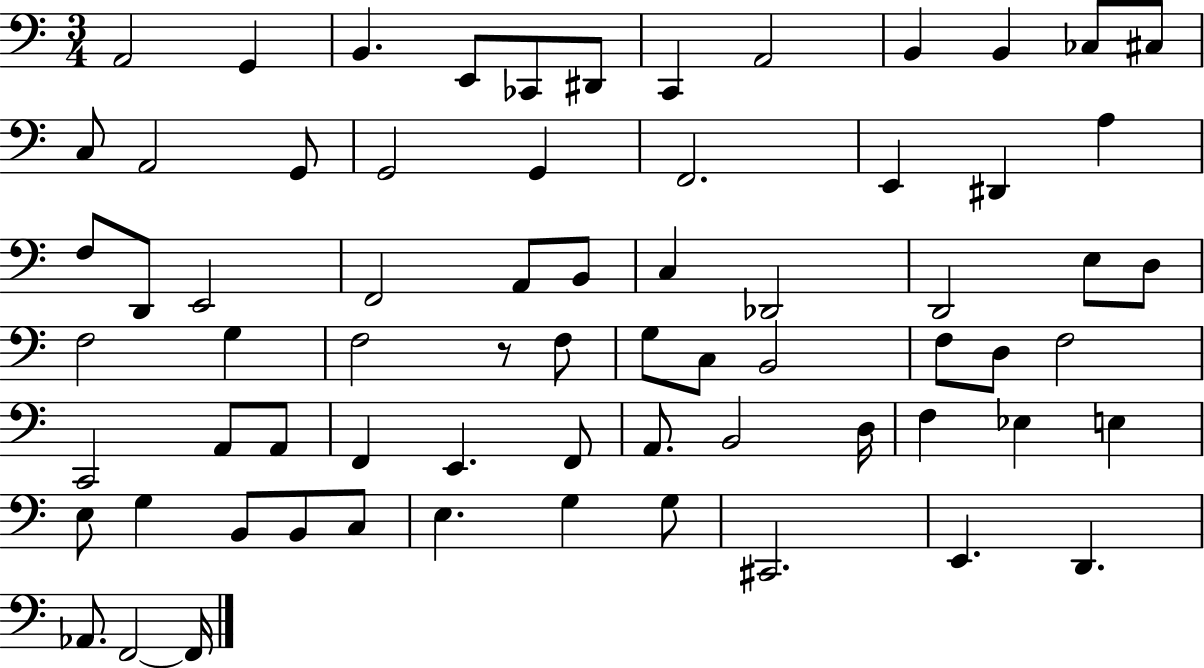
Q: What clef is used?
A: bass